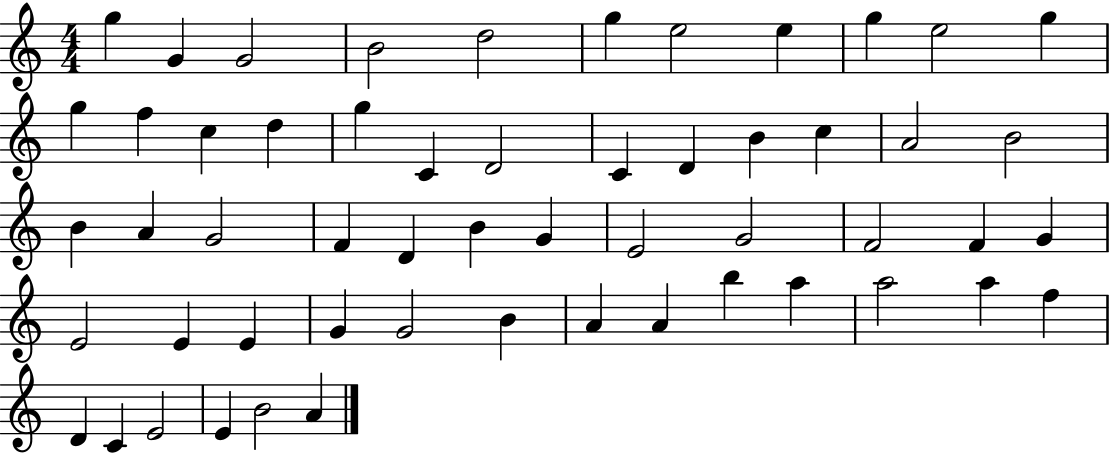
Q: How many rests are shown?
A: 0